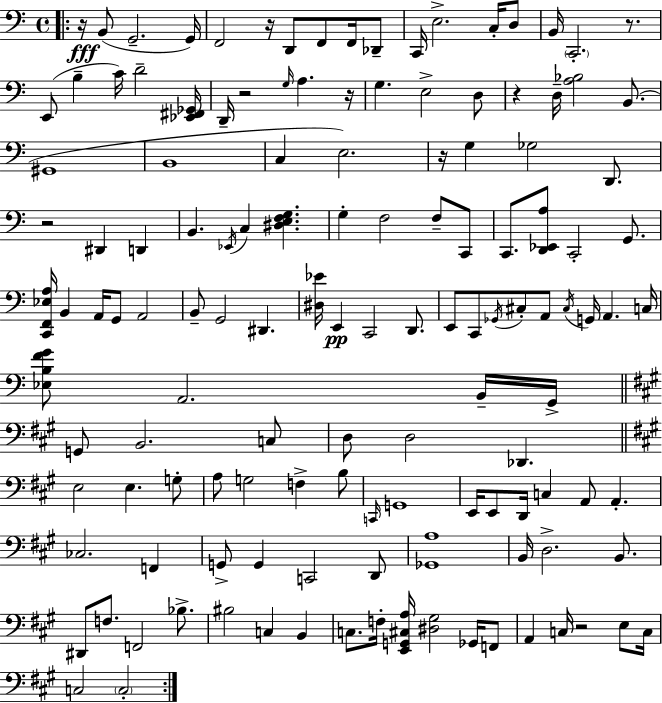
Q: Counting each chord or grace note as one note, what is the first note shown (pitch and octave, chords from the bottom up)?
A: B2